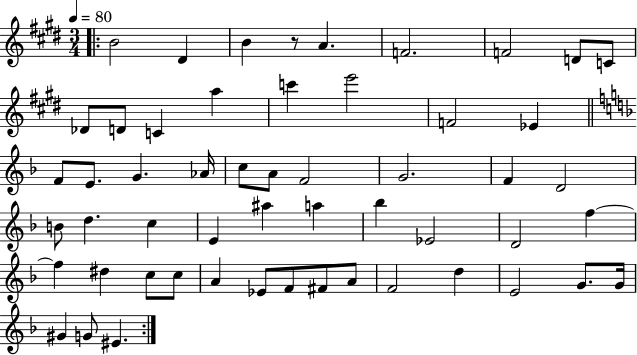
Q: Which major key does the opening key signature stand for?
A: E major